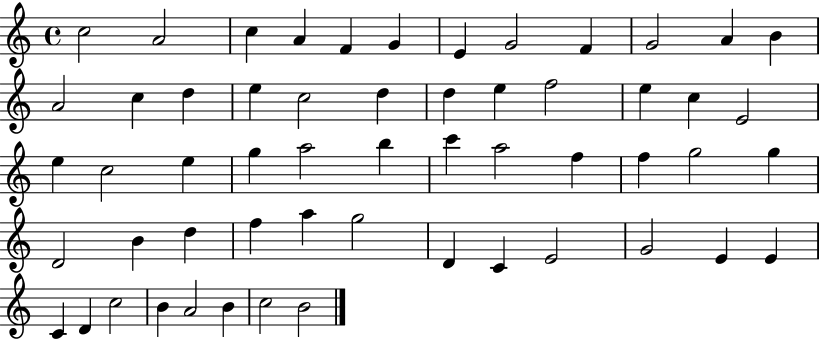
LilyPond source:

{
  \clef treble
  \time 4/4
  \defaultTimeSignature
  \key c \major
  c''2 a'2 | c''4 a'4 f'4 g'4 | e'4 g'2 f'4 | g'2 a'4 b'4 | \break a'2 c''4 d''4 | e''4 c''2 d''4 | d''4 e''4 f''2 | e''4 c''4 e'2 | \break e''4 c''2 e''4 | g''4 a''2 b''4 | c'''4 a''2 f''4 | f''4 g''2 g''4 | \break d'2 b'4 d''4 | f''4 a''4 g''2 | d'4 c'4 e'2 | g'2 e'4 e'4 | \break c'4 d'4 c''2 | b'4 a'2 b'4 | c''2 b'2 | \bar "|."
}